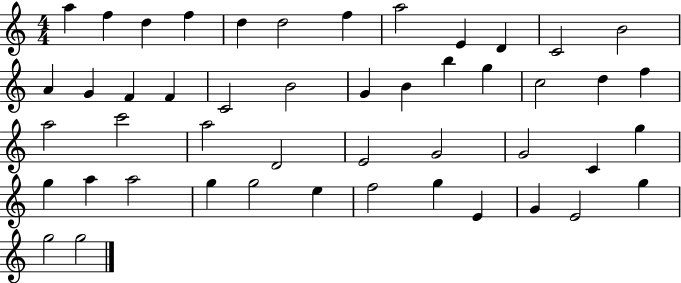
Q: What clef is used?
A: treble